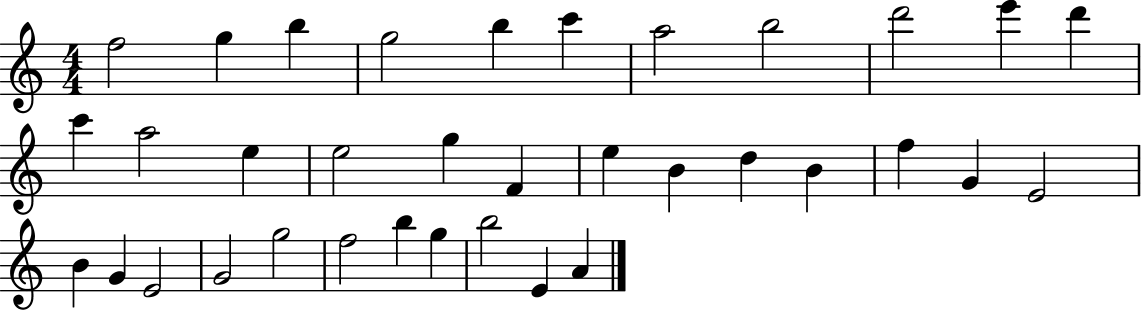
F5/h G5/q B5/q G5/h B5/q C6/q A5/h B5/h D6/h E6/q D6/q C6/q A5/h E5/q E5/h G5/q F4/q E5/q B4/q D5/q B4/q F5/q G4/q E4/h B4/q G4/q E4/h G4/h G5/h F5/h B5/q G5/q B5/h E4/q A4/q